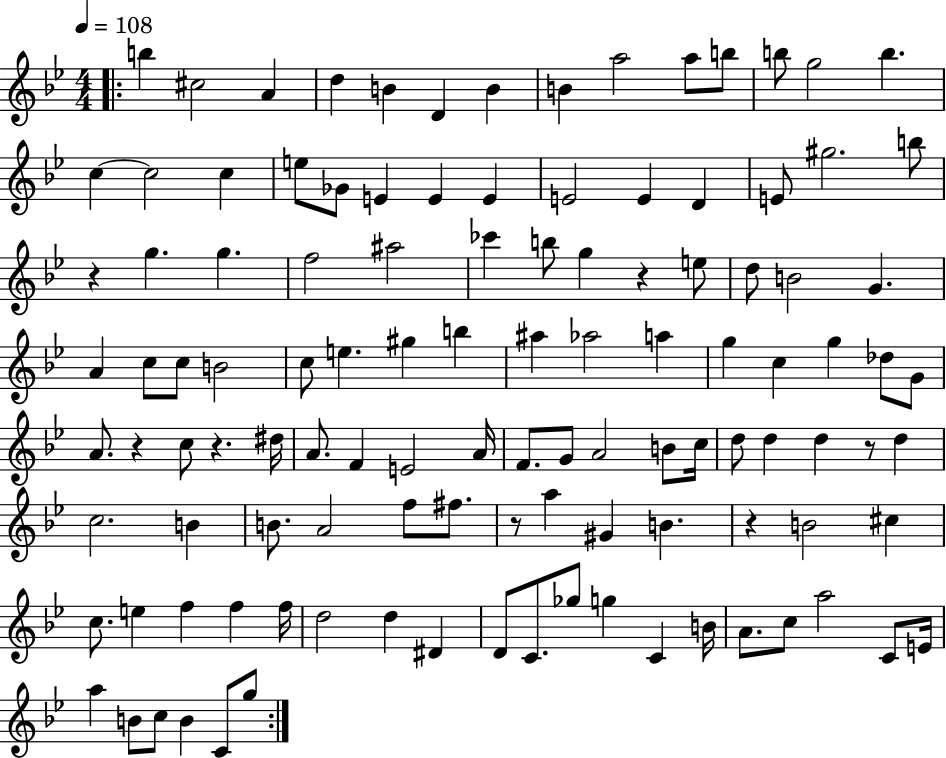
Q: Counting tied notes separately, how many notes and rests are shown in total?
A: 114